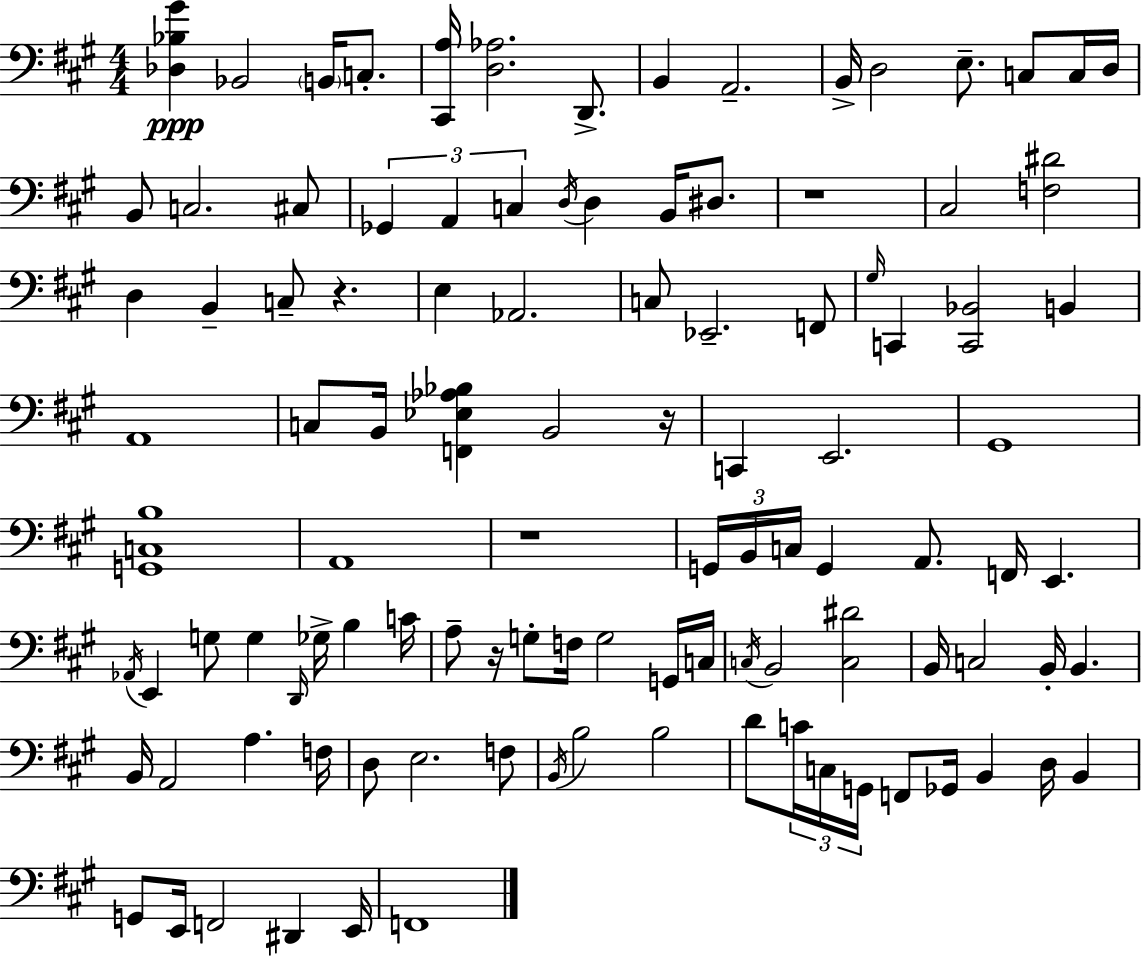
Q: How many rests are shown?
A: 5